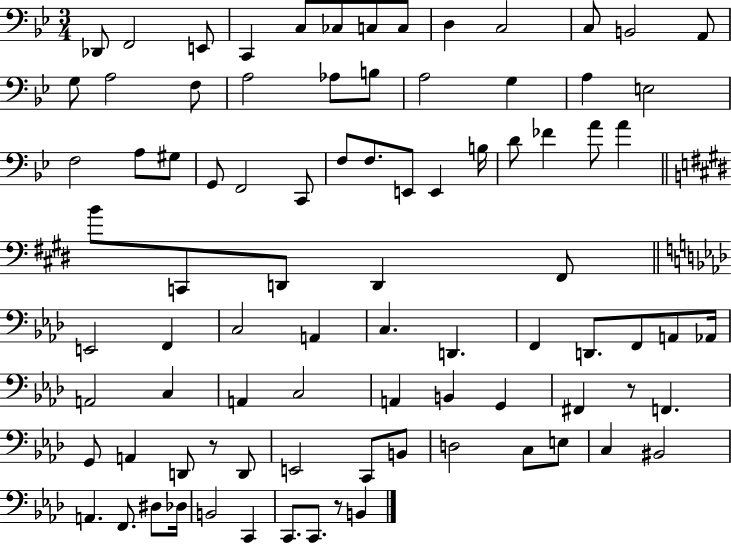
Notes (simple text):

Db2/e F2/h E2/e C2/q C3/e Cb3/e C3/e C3/e D3/q C3/h C3/e B2/h A2/e G3/e A3/h F3/e A3/h Ab3/e B3/e A3/h G3/q A3/q E3/h F3/h A3/e G#3/e G2/e F2/h C2/e F3/e F3/e. E2/e E2/q B3/s D4/e Fb4/q A4/e A4/q B4/e C2/e D2/e D2/q F#2/e E2/h F2/q C3/h A2/q C3/q. D2/q. F2/q D2/e. F2/e A2/e Ab2/s A2/h C3/q A2/q C3/h A2/q B2/q G2/q F#2/q R/e F2/q. G2/e A2/q D2/e R/e D2/e E2/h C2/e B2/e D3/h C3/e E3/e C3/q B#2/h A2/q. F2/e. D#3/e Db3/s B2/h C2/q C2/e. C2/e. R/e B2/q